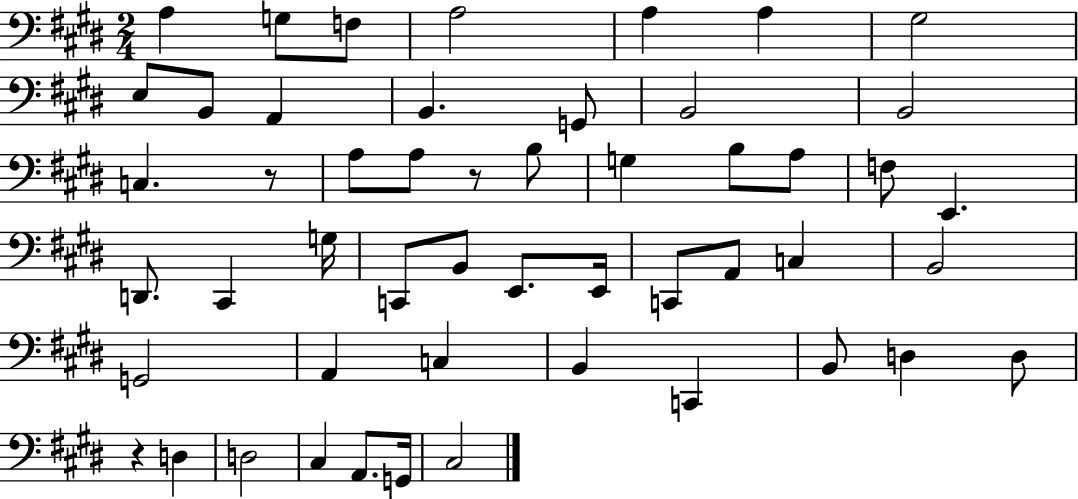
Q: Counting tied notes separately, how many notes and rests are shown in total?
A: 51